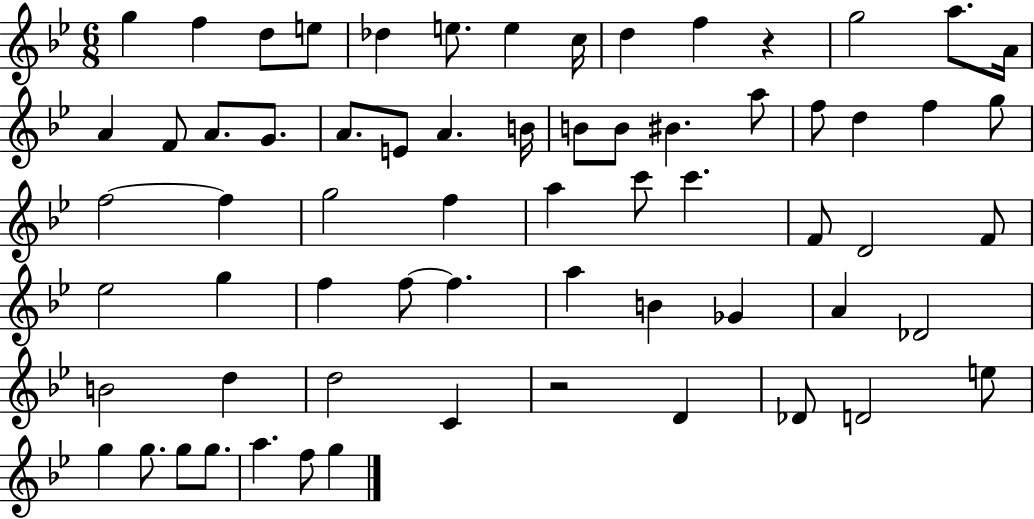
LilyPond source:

{
  \clef treble
  \numericTimeSignature
  \time 6/8
  \key bes \major
  g''4 f''4 d''8 e''8 | des''4 e''8. e''4 c''16 | d''4 f''4 r4 | g''2 a''8. a'16 | \break a'4 f'8 a'8. g'8. | a'8. e'8 a'4. b'16 | b'8 b'8 bis'4. a''8 | f''8 d''4 f''4 g''8 | \break f''2~ f''4 | g''2 f''4 | a''4 c'''8 c'''4. | f'8 d'2 f'8 | \break ees''2 g''4 | f''4 f''8~ f''4. | a''4 b'4 ges'4 | a'4 des'2 | \break b'2 d''4 | d''2 c'4 | r2 d'4 | des'8 d'2 e''8 | \break g''4 g''8. g''8 g''8. | a''4. f''8 g''4 | \bar "|."
}